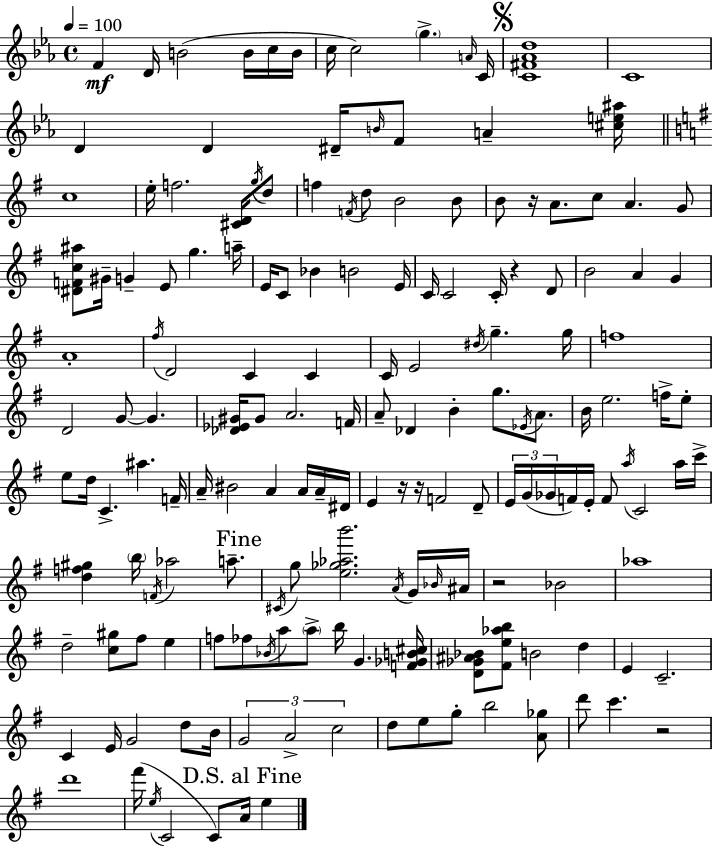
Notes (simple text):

F4/q D4/s B4/h B4/s C5/s B4/s C5/s C5/h G5/q. {A4/s} C4/s [C4,F#4,Ab4,D5]/w C4/w D4/q D4/q D#4/s {B4/s} F4/e A4/q [C#5,E5,A#5]/s C5/w E5/s F5/h. [C#4,D4]/s {G5/s} D5/e F5/q {F4/s} D5/e B4/h B4/e B4/e R/s A4/e. C5/e A4/q. G4/e [D#4,F4,C5,A#5]/e G#4/s G4/q E4/e G5/q. A5/s E4/s C4/e Bb4/q B4/h E4/s C4/s C4/h C4/s R/q D4/e B4/h A4/q G4/q A4/w {F#5/s} D4/h C4/q C4/q C4/s E4/h {D#5/s} G5/q. G5/s F5/w D4/h G4/e G4/q. [Db4,Eb4,G#4]/s G#4/e A4/h. F4/s A4/e Db4/q B4/q G5/e. {Eb4/s} A4/e. B4/s E5/h. F5/s E5/e E5/e D5/s C4/q. A#5/q. F4/s A4/s B#4/h A4/q A4/s A4/s D#4/s E4/q R/s R/s F4/h D4/e 3(E4/s G4/s Gb4/s) F4/s E4/s F4/e {A5/s} C4/h A5/s C6/s [D5,F5,G#5]/q B5/s {F4/s} Ab5/h A5/e. {C#4/s} G5/e [E5,Gb5,Ab5,B6]/h. {A4/s} G4/s {Bb4/s} A#4/s R/h Bb4/h Ab5/w D5/h [C5,G#5]/e F#5/e E5/q F5/e Fb5/e {Bb4/s} A5/e A5/e B5/s G4/q. [F4,Gb4,B4,C#5]/s [D4,Gb4,A#4,Bb4]/e [F#4,E5,Ab5,B5]/e B4/h D5/q E4/q C4/h. C4/q E4/s G4/h D5/e B4/s 3(G4/h A4/h C5/h) D5/e E5/e G5/e B5/h [A4,Gb5]/e D6/e C6/q. R/h D6/w F#6/s {E5/s} C4/h C4/e A4/s E5/q